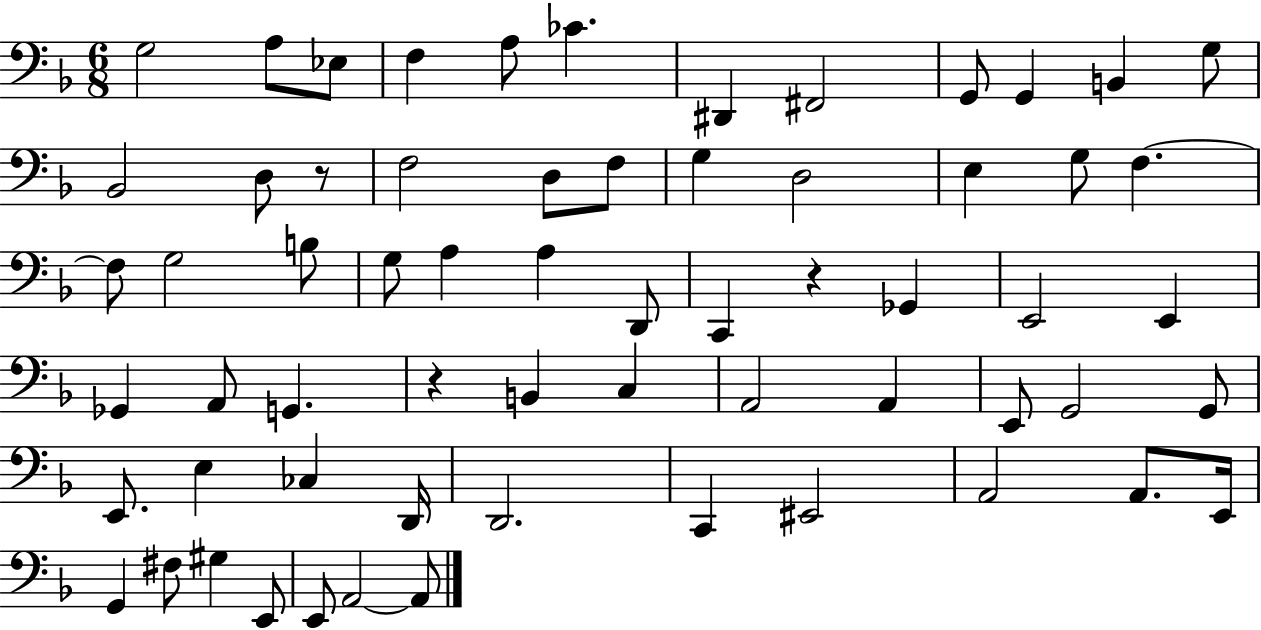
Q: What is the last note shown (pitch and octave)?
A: A2